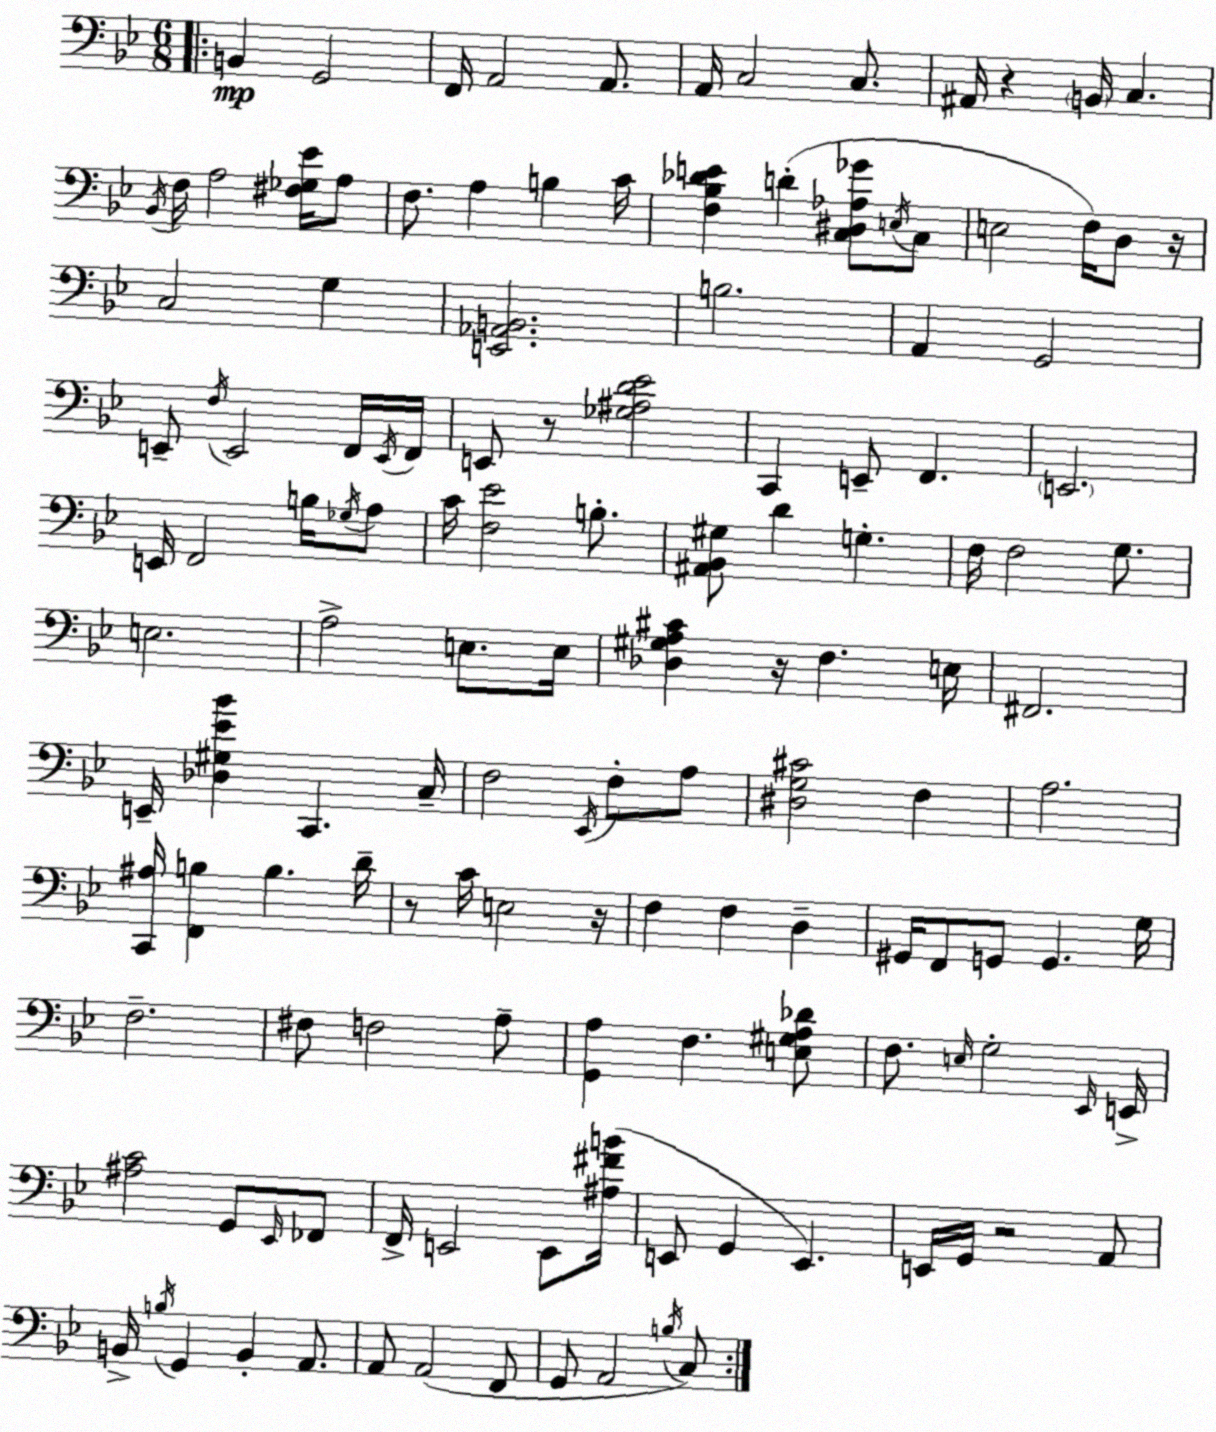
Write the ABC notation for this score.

X:1
T:
M:6/8
L:1/8
K:Gm clef=bass
|: !mp!=B,,2 G,,4 | F,,/2 A,,4 A,,3/2 | A,,/2 C,4 C,3/2 | ^A,,/2 z2 =B,,/2 C,3 |
{/B,,/2} F,/2 A,4 [^F,_G,E]/2 A, | F,3/2 A,2 =B,2 C/2 | [F,B,_D=E]2 (.=D2 [C,^D,_A,_G] {/=E,/2} C, | =E,4 F,/2) D, z/2 |
C,4 G,2 | [=E,,_A,,=B,,]6 | =B,6 | A,,2 G,,4 |
!tenuto!=E,, {/F,/2} =E,,4 F,,/2 {/=E,,/2} F,,/2 | =E,, z [_G,^A,D_E]4 | C,,2 !tenuto!=E,, F,,3 | =E,,6 |
=E,,/2 F,,4 =B,/2 {/_G,/2} A, | C/2 [F,E]4 .=B,3/2 | [^A,,B,,^G,] D2 .=G,3 | F,/2 F,4 G,3/2 |
=E,6 | !accent!A,4 =E,3/2 =E,/2 | [_D,^G,A,^C]2 z/2 F,3 =E,/2 | ^F,,6 |
!tenuto!=E,,/2 [_D,^G,_EB]2 C,,3 !tenuto!C,/2 | F,4 {/E,,/2} .F, A, | [^D,G,^C]4 F,2 | A,6 |
[C,,^A,]/2 [F,,=B,]2 =B,3 !tenuto!D/2 | z C/2 =E,4 z/2 | F,2 F,2 !tenuto!D,2 | ^G,,/2 F,, =G,, =G,,3 =G,/2 |
!tenuto!F,6 | ^F, =F,4 !tenuto!A, | [G,,A,]2 F,3 [=E,^G,A,_D] | F,3/2 {=E,/2} .G,4 {_E,,/2} !accent!=E,,/2 |
[^A,C]4 G,, {E,,/2} _F,, | !accent!F,,/2 =E,,4 =E,, ([^A,^F=B]/2 | =E,, G,,2 =E,,3) | =E,,/2 G,,/2 z4 A,, |
!accent!=B,,/2 {/=B,/2} G,,2 .=B,,2 A,,3/2 | A,, (A,,4 F,, | G,, A,,4 {/=B,/2} C,) :|